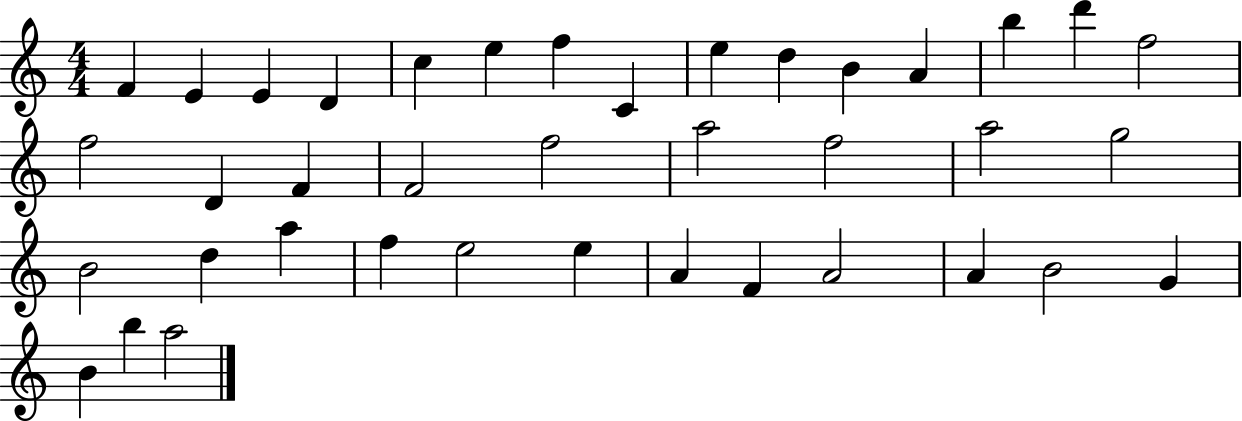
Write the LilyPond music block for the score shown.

{
  \clef treble
  \numericTimeSignature
  \time 4/4
  \key c \major
  f'4 e'4 e'4 d'4 | c''4 e''4 f''4 c'4 | e''4 d''4 b'4 a'4 | b''4 d'''4 f''2 | \break f''2 d'4 f'4 | f'2 f''2 | a''2 f''2 | a''2 g''2 | \break b'2 d''4 a''4 | f''4 e''2 e''4 | a'4 f'4 a'2 | a'4 b'2 g'4 | \break b'4 b''4 a''2 | \bar "|."
}